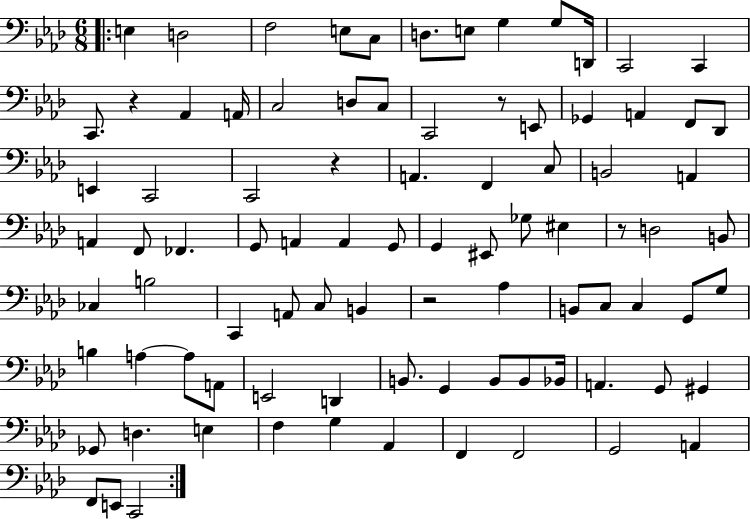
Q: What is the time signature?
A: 6/8